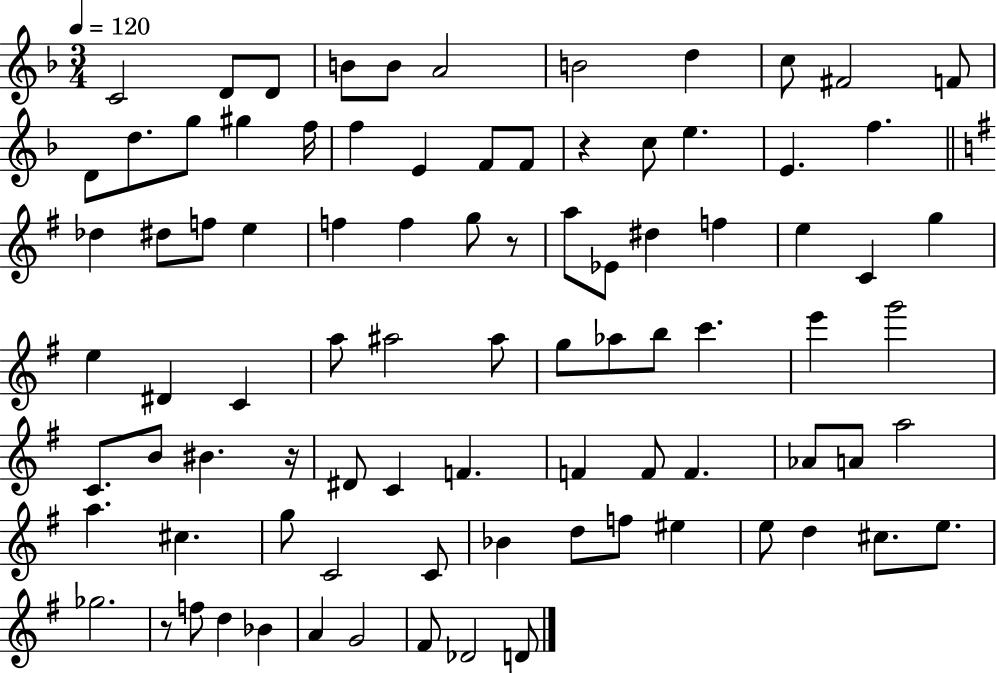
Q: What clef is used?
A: treble